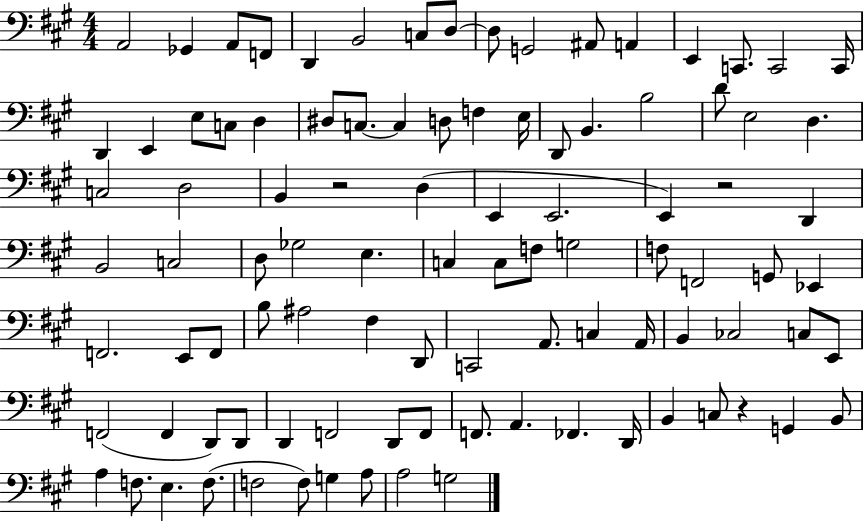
A2/h Gb2/q A2/e F2/e D2/q B2/h C3/e D3/e D3/e G2/h A#2/e A2/q E2/q C2/e. C2/h C2/s D2/q E2/q E3/e C3/e D3/q D#3/e C3/e. C3/q D3/e F3/q E3/s D2/e B2/q. B3/h D4/e E3/h D3/q. C3/h D3/h B2/q R/h D3/q E2/q E2/h. E2/q R/h D2/q B2/h C3/h D3/e Gb3/h E3/q. C3/q C3/e F3/e G3/h F3/e F2/h G2/e Eb2/q F2/h. E2/e F2/e B3/e A#3/h F#3/q D2/e C2/h A2/e. C3/q A2/s B2/q Cb3/h C3/e E2/e F2/h F2/q D2/e D2/e D2/q F2/h D2/e F2/e F2/e. A2/q. Fb2/q. D2/s B2/q C3/e R/q G2/q B2/e A3/q F3/e. E3/q. F3/e. F3/h F3/e G3/q A3/e A3/h G3/h